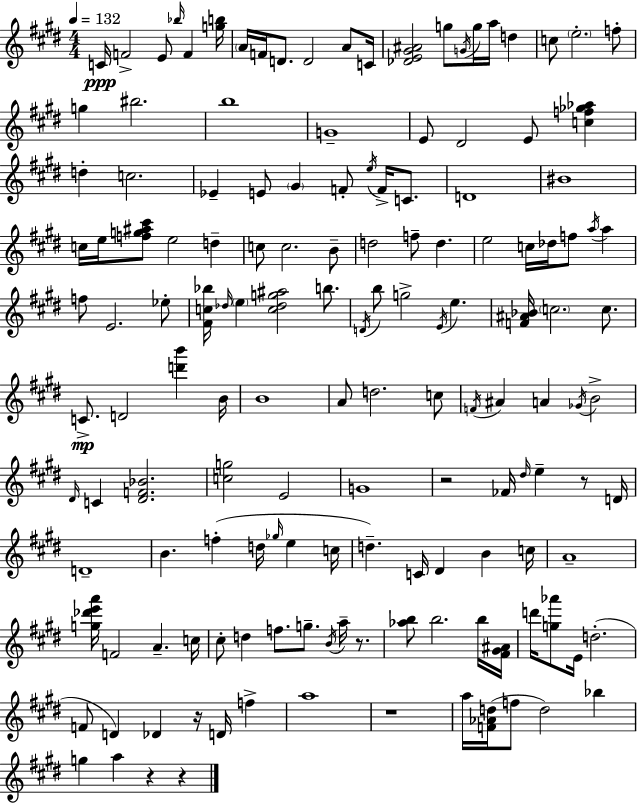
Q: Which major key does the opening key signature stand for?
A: E major